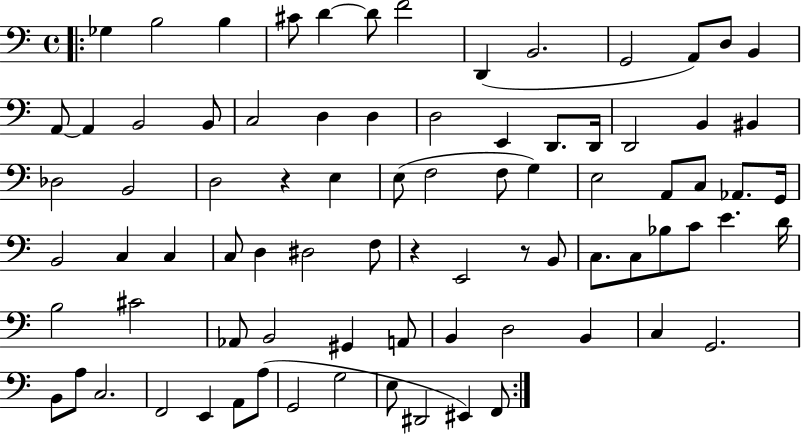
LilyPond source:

{
  \clef bass
  \time 4/4
  \defaultTimeSignature
  \key c \major
  \repeat volta 2 { \bar ".|:" ges4 b2 b4 | cis'8 d'4~ d'8 f'2 | d,4( b,2. | g,2 a,8) d8 b,4 | \break a,8~ a,4 b,2 b,8 | c2 d4 d4 | d2 e,4 d,8. d,16 | d,2 b,4 bis,4 | \break des2 b,2 | d2 r4 e4 | e8( f2 f8 g4) | e2 a,8 c8 aes,8. g,16 | \break b,2 c4 c4 | c8 d4 dis2 f8 | r4 e,2 r8 b,8 | c8. c8 bes8 c'8 e'4. d'16 | \break b2 cis'2 | aes,8 b,2 gis,4 a,8 | b,4 d2 b,4 | c4 g,2. | \break b,8 a8 c2. | f,2 e,4 a,8 a8( | g,2 g2 | e8 dis,2 eis,4) f,8 | \break }
}